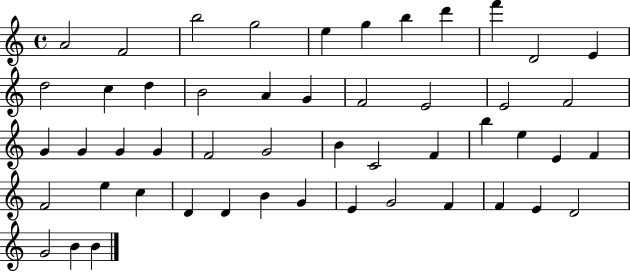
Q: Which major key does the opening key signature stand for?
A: C major